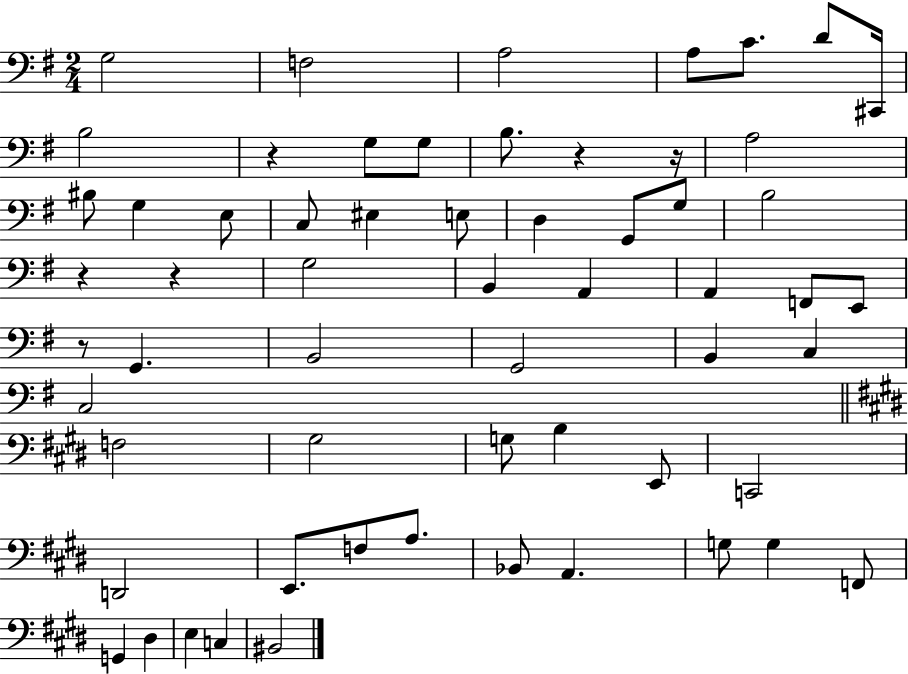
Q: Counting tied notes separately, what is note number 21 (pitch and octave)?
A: G3